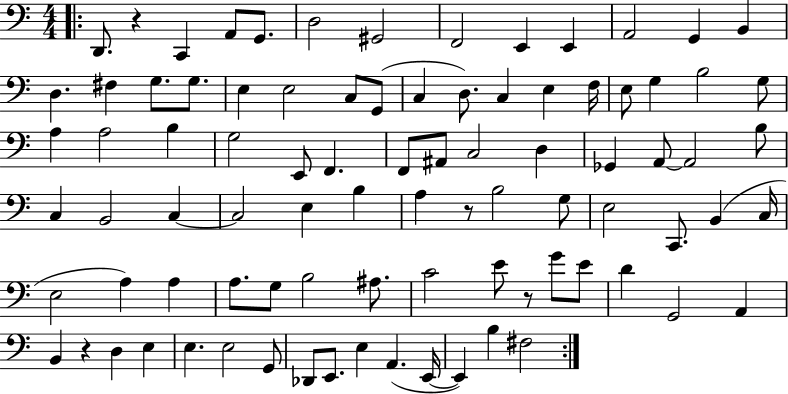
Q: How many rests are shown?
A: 4